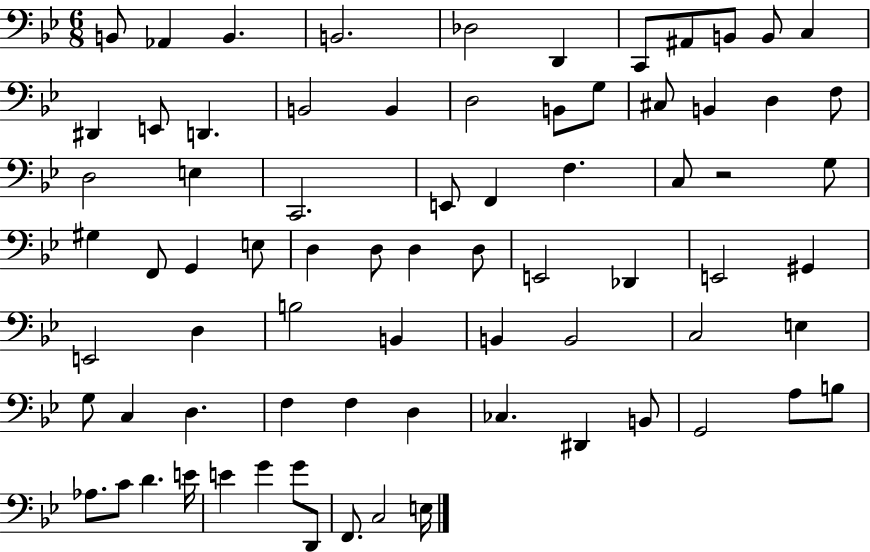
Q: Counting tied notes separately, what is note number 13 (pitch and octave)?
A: E2